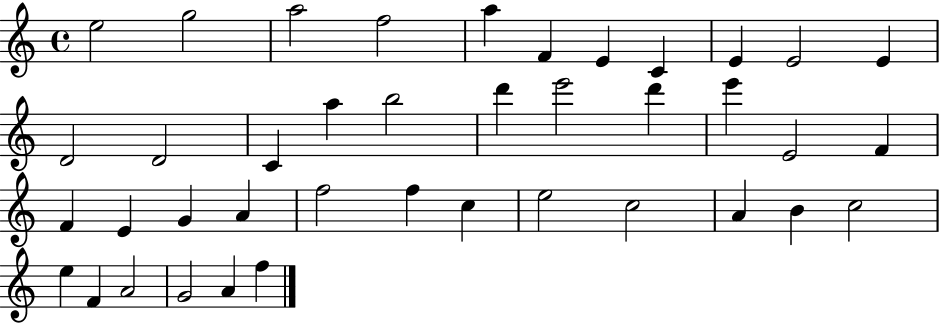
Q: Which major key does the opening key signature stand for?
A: C major